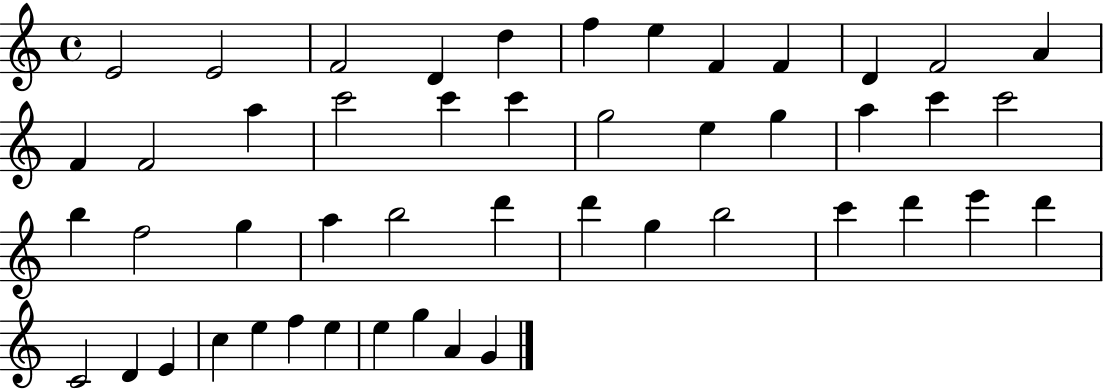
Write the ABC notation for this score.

X:1
T:
M:C
L:1/8
K:C
E4 E4 | F4 D2 d2 | f2 e2 F2 F2 | D2 F4 A2 |
F2 F4 a2 | c'4 c'2 c'2 | g4 e2 g2 | a2 c'2 c'4 |
b2 f4 g2 | a2 b4 d'2 | d'2 g2 b4 | c'2 d'2 e'2 d'2 |
C4 D2 E2 | c2 e2 f2 e2 | e2 g2 A2 G2 |]